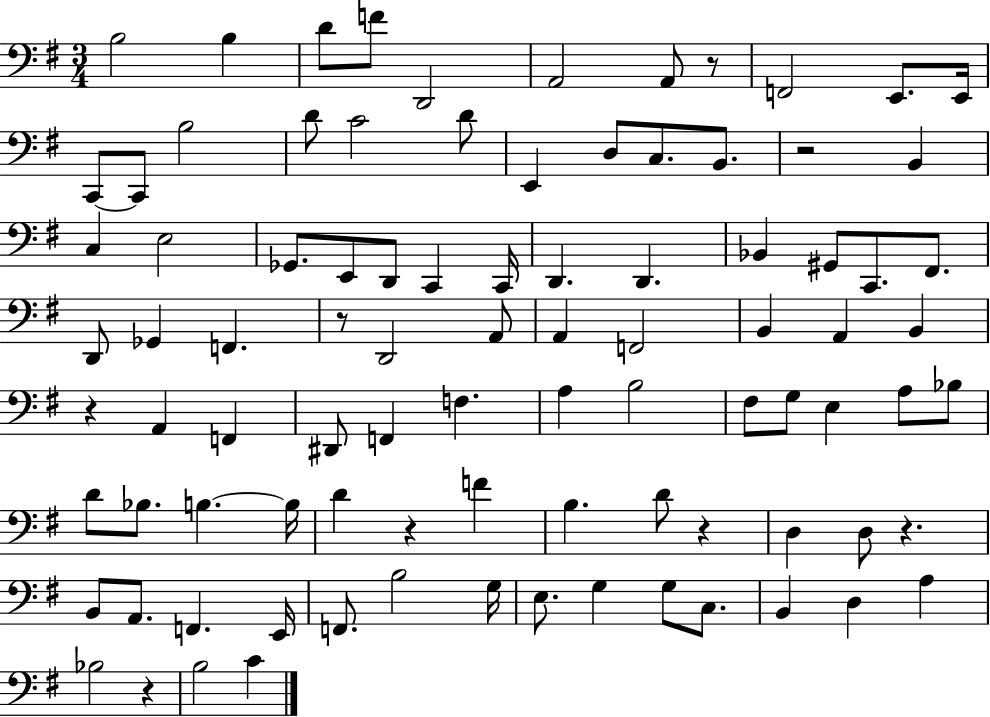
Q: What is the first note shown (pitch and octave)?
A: B3